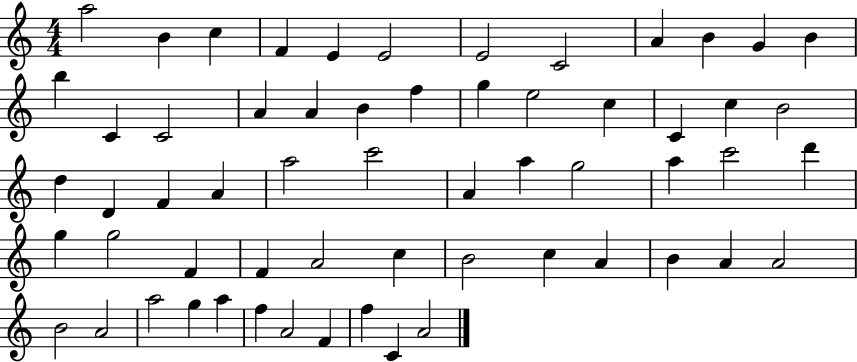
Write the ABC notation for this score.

X:1
T:
M:4/4
L:1/8
K:C
a4 B2 c2 | F2 E2 E4 | E4 C4 | A2 B2 G2 B2 |
b2 C2 C4 | A2 A2 B2 f2 | g2 e4 c2 | C2 c2 B4 |
d2 D2 F2 A2 | a4 c'4 | A2 a2 g4 | a2 c'4 d'2 |
g2 g4 F2 | F2 A4 c2 | B4 c2 A2 | B2 A2 A4 |
B4 A4 | a4 g2 a2 | f2 A4 F2 | f2 C2 A4 |]